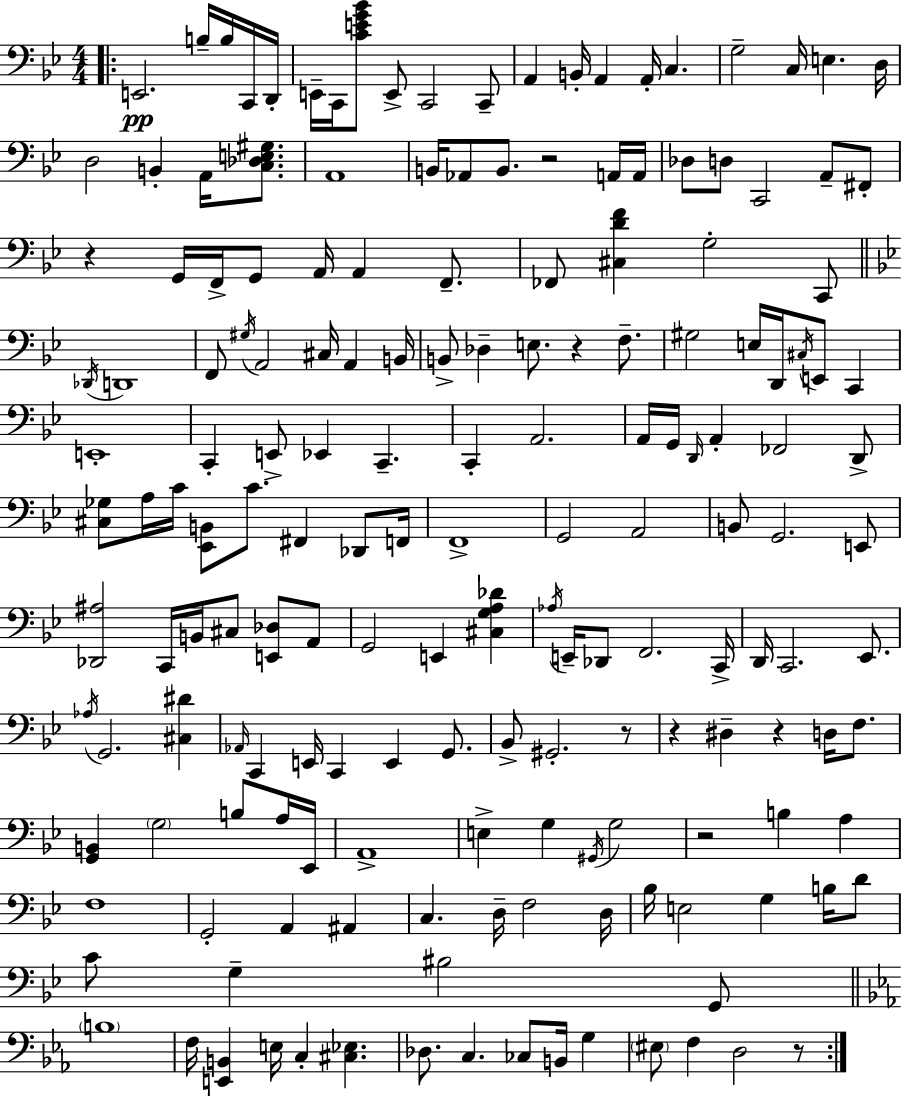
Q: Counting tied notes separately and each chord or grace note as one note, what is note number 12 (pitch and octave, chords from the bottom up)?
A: A2